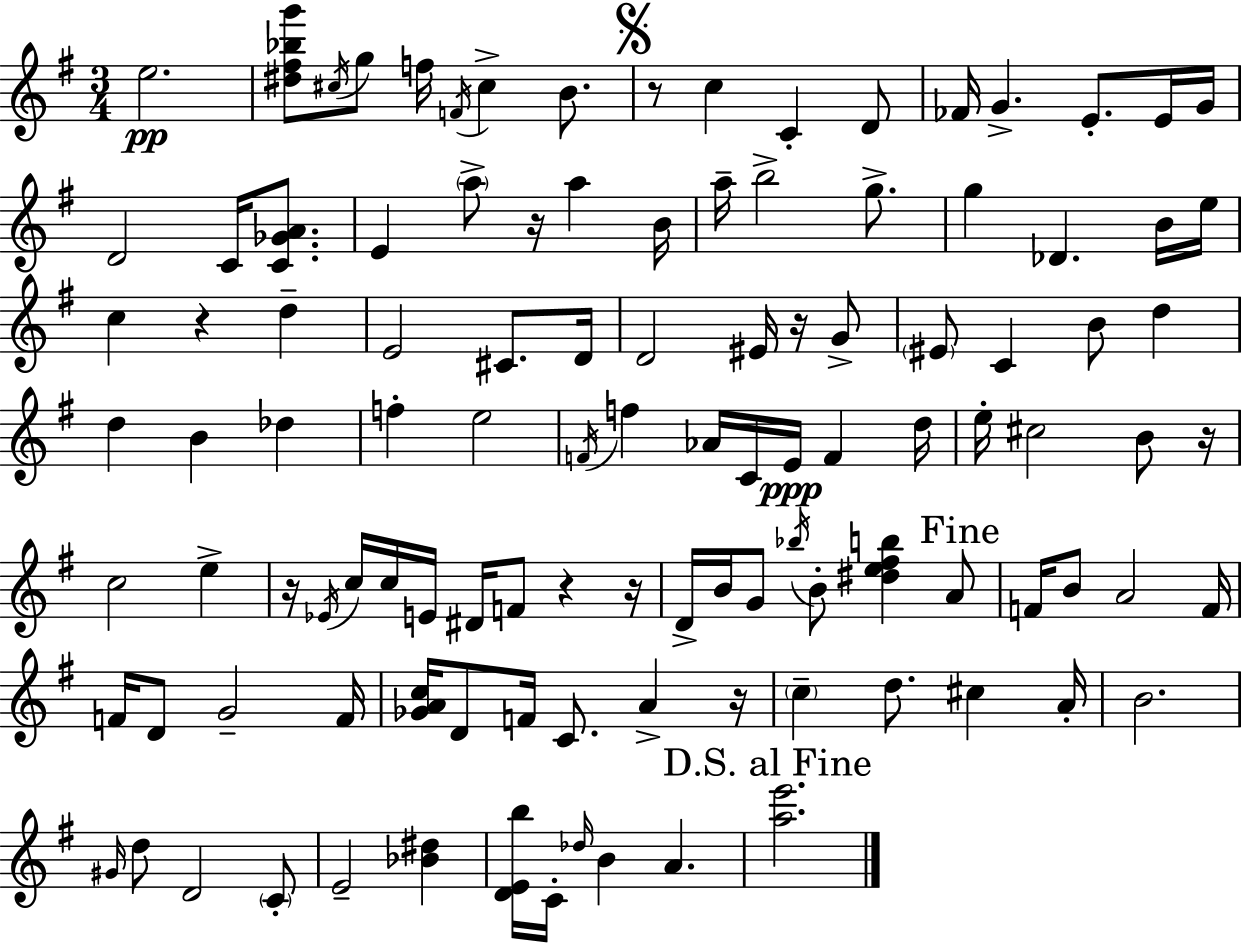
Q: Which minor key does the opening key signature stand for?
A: E minor